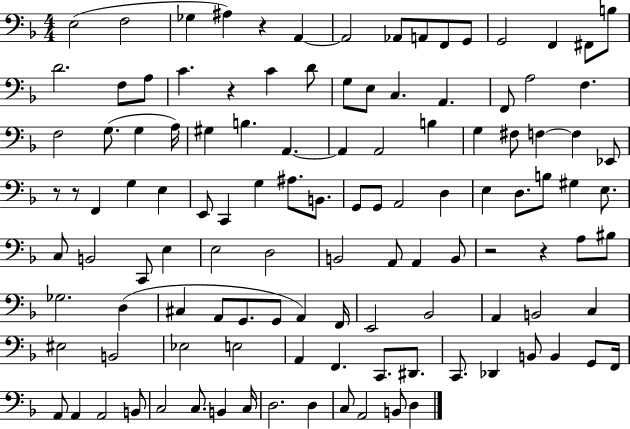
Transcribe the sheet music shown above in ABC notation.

X:1
T:
M:4/4
L:1/8
K:F clef=bass
(E,4 F,4 | _G,2 ^A,2) z2 =A,,2- | A,,4 _A,, =A,, F,, G,, | G,,4 F,,2 ^F,, =B, |
D6 F, A, | C3 z2 C2 D | G, E, C,3 A,,3 | F,, A,4 F,3 |
F,4 (G,3/2 G,2 A,/2) | ^G,2 =B,3 A,,3- | A,,2 A,,4 =B,2 | G,2 ^F, =F,2- =F,2 _E,, |
z z F,,2 G,2 E,2 | E,, C,,2 G,2 ^A,3/2 =B,,3/2 | G,, G,, A,,4 D,2 | E,2 D,3/2 =B, ^G,2 E,3/2 |
C, =B,,4 C,, E,2 | E,4 D,4 | =B,,4 A,, A,,2 =B,, | z4 z2 A, ^B, |
_G,6 (D,2 | ^C,2 A,, G,,3/2 G,, A,,2) F,,/2 | E,,4 B,,4 | A,,2 =B,,4 C,2 |
^E,4 =B,,4 | _E,4 =E,4 | A,,2 F,,3 C,,3/2 ^D,,3/2 | C,,3/2 _D,,2 =B,, =B,,2 G,, F,,/2 |
A,, A,,2 A,,4 =B,, | C,4 C,3/2 =B,,2 C,/2 | D,6 D,2 | C, A,,4 =B,, D,2 |]